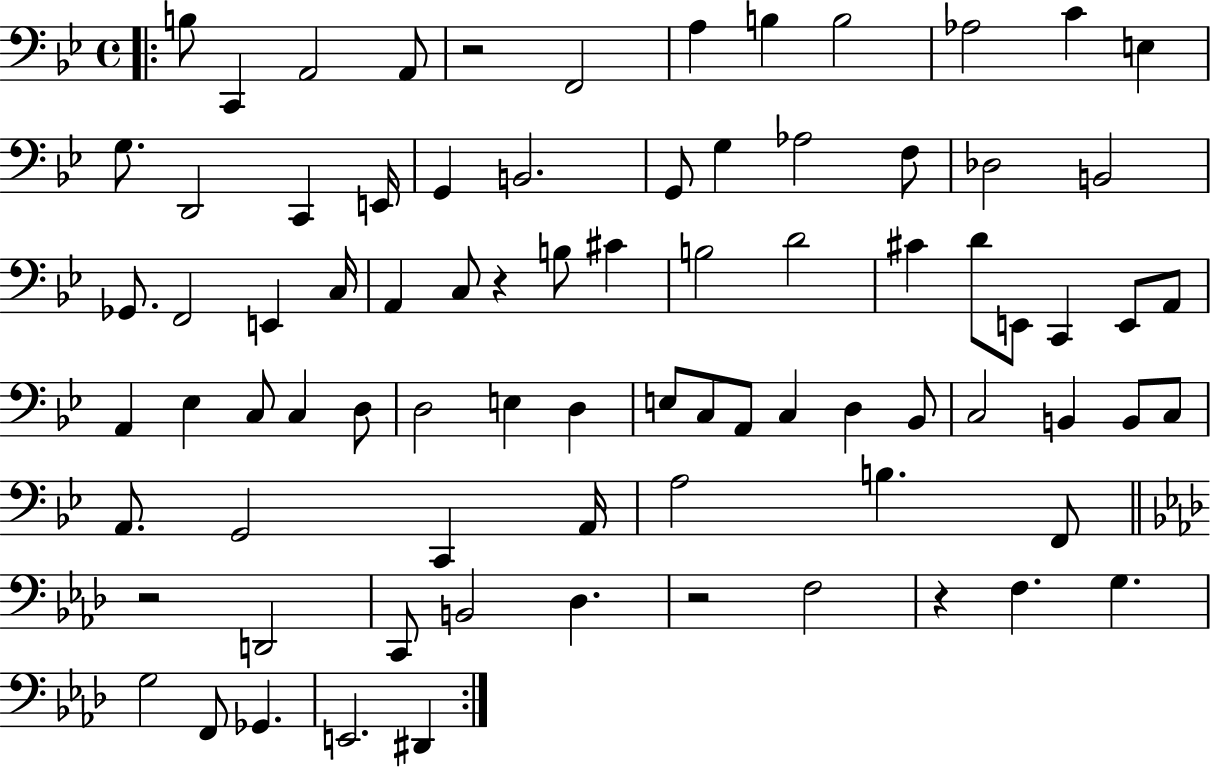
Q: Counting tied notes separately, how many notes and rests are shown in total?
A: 81